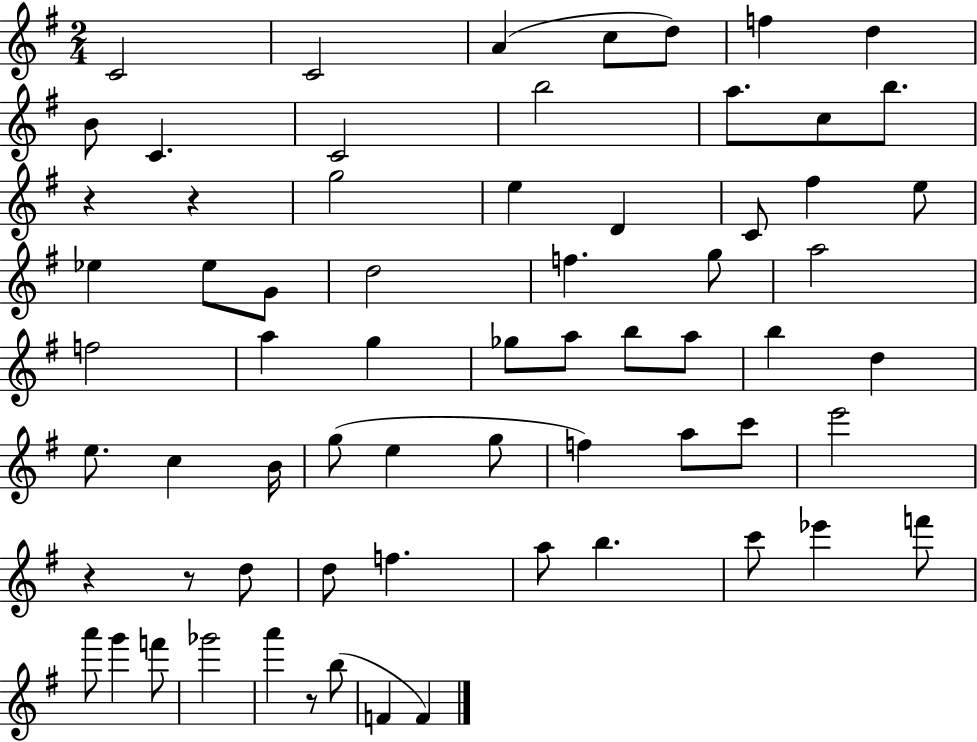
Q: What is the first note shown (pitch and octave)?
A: C4